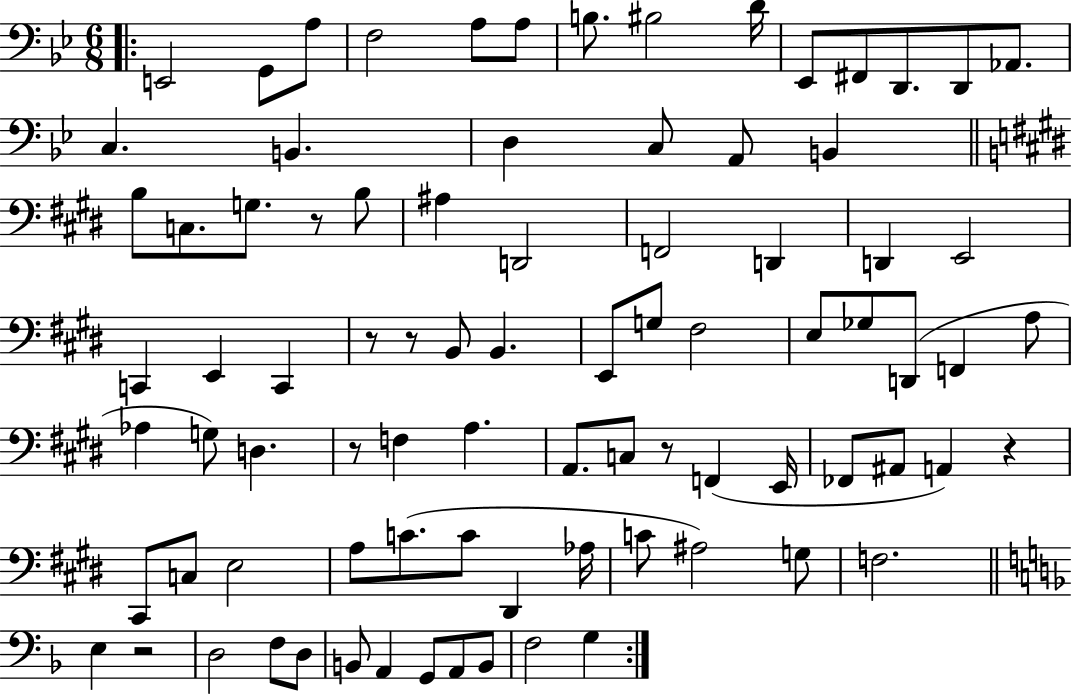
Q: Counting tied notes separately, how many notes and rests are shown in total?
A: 85